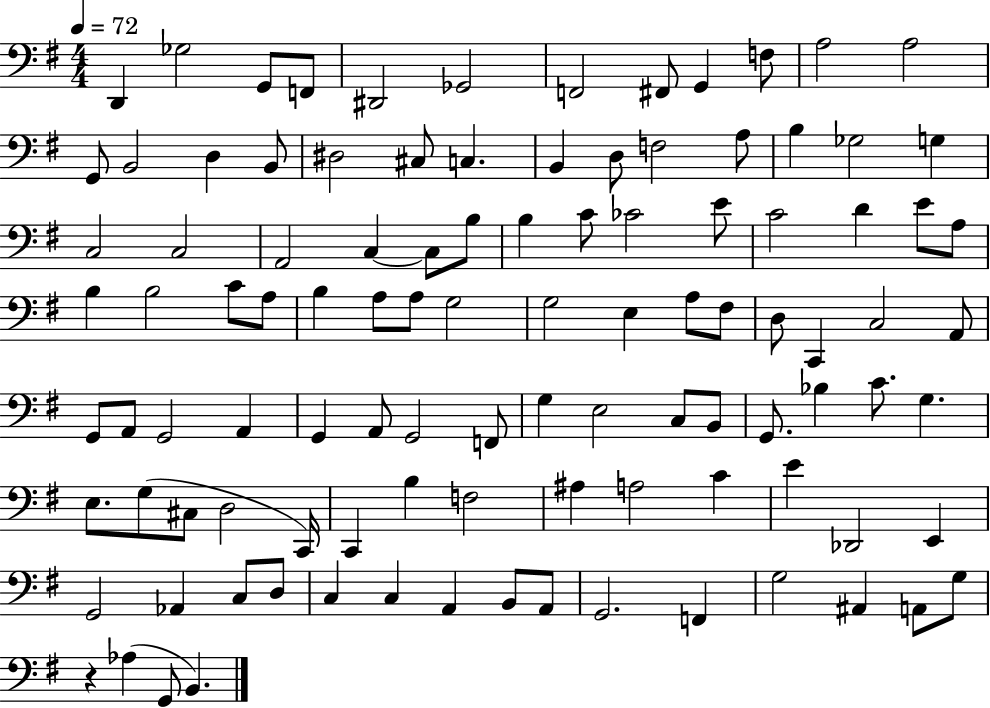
D2/q Gb3/h G2/e F2/e D#2/h Gb2/h F2/h F#2/e G2/q F3/e A3/h A3/h G2/e B2/h D3/q B2/e D#3/h C#3/e C3/q. B2/q D3/e F3/h A3/e B3/q Gb3/h G3/q C3/h C3/h A2/h C3/q C3/e B3/e B3/q C4/e Cb4/h E4/e C4/h D4/q E4/e A3/e B3/q B3/h C4/e A3/e B3/q A3/e A3/e G3/h G3/h E3/q A3/e F#3/e D3/e C2/q C3/h A2/e G2/e A2/e G2/h A2/q G2/q A2/e G2/h F2/e G3/q E3/h C3/e B2/e G2/e. Bb3/q C4/e. G3/q. E3/e. G3/e C#3/e D3/h C2/s C2/q B3/q F3/h A#3/q A3/h C4/q E4/q Db2/h E2/q G2/h Ab2/q C3/e D3/e C3/q C3/q A2/q B2/e A2/e G2/h. F2/q G3/h A#2/q A2/e G3/e R/q Ab3/q G2/e B2/q.